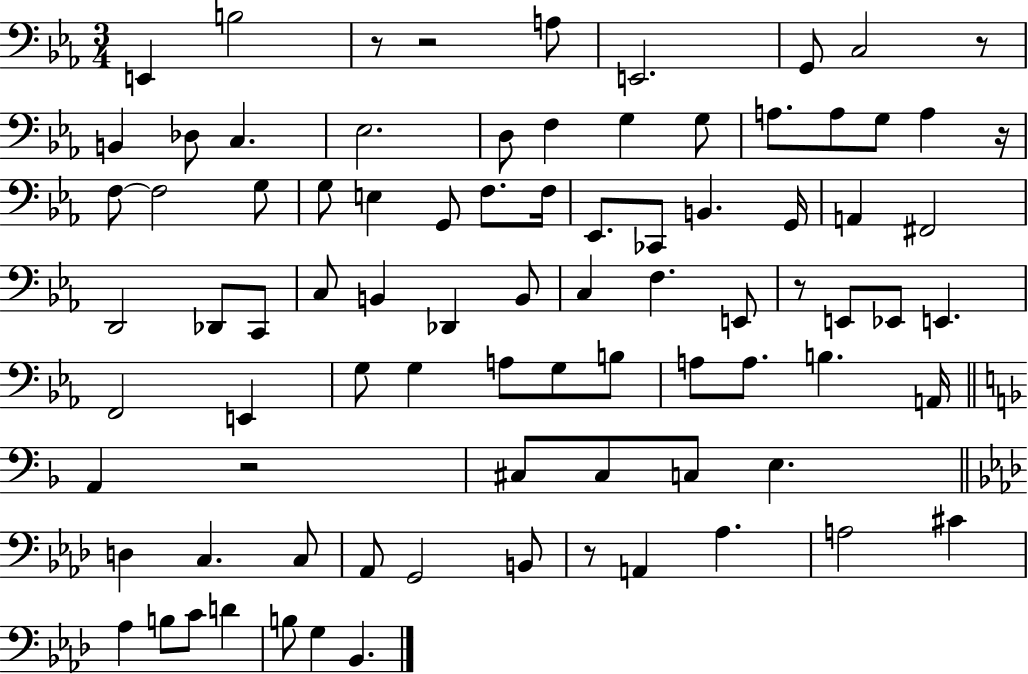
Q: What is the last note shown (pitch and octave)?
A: Bb2